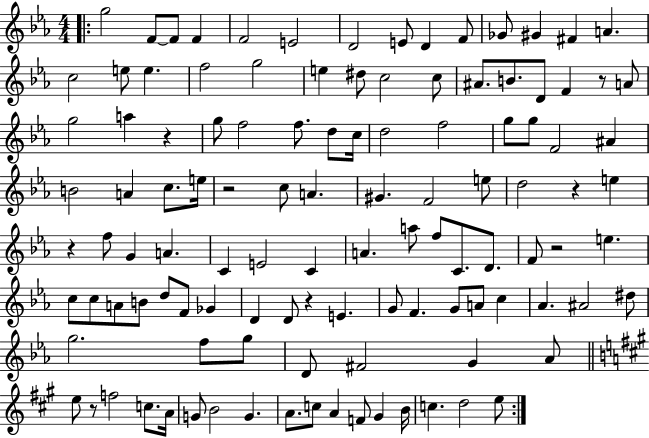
G5/h F4/e F4/e F4/q F4/h E4/h D4/h E4/e D4/q F4/e Gb4/e G#4/q F#4/q A4/q. C5/h E5/e E5/q. F5/h G5/h E5/q D#5/e C5/h C5/e A#4/e. B4/e. D4/e F4/q R/e A4/e G5/h A5/q R/q G5/e F5/h F5/e. D5/e C5/s D5/h F5/h G5/e G5/e F4/h A#4/q B4/h A4/q C5/e. E5/s R/h C5/e A4/q. G#4/q. F4/h E5/e D5/h R/q E5/q R/q F5/e G4/q A4/q. C4/q E4/h C4/q A4/q. A5/e F5/e C4/e. D4/e. F4/e R/h E5/q. C5/e C5/e A4/e B4/e D5/e F4/e Gb4/q D4/q D4/e R/q E4/q. G4/e F4/q. G4/e A4/e C5/q Ab4/q. A#4/h D#5/e G5/h. F5/e G5/e D4/e F#4/h G4/q Ab4/e E5/e R/e F5/h C5/e. A4/s G4/e B4/h G4/q. A4/e. C5/e A4/q F4/e G#4/q B4/s C5/q. D5/h E5/e